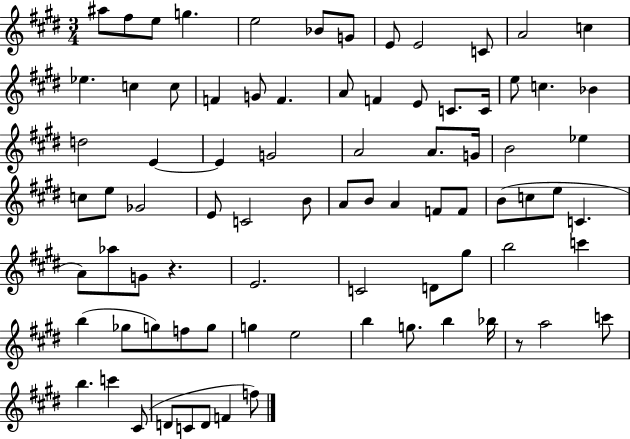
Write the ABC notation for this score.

X:1
T:
M:3/4
L:1/8
K:E
^a f e =g3 | e4 _B =G | E E4 =C | A4 =c2 |
_e3 =c2 =c | =F2 =G =F3 | A =F2 E =C3/2 =C/2 | e =c3 _B2 |
=d4 E2- | E2 =G4 | A4 A3/2 =G/2 | B4 _e2 |
=c e _G4 | E =C4 B | A B A2 =F =F | (B =c e =C3 |
A) _a =G z3 | E6 | =C4 =D g | b4 =c'2 |
(b2 _g =g) =f =g | =g2 e4 | b2 =g3/2 b2 _b/2 | z a4 =c' |
b3 =c'2 (^C | =D =C =D =F2 =f) |]